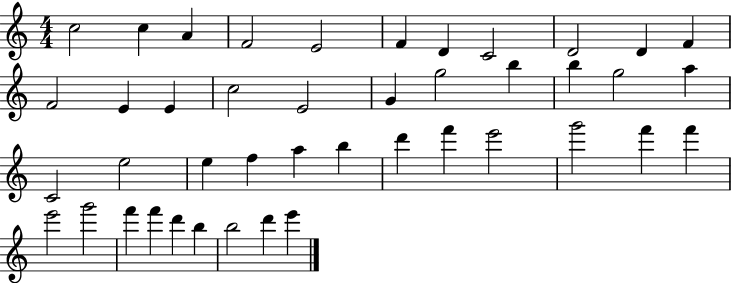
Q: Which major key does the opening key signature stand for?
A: C major